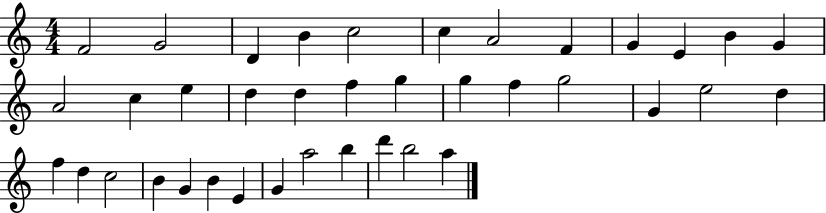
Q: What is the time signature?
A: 4/4